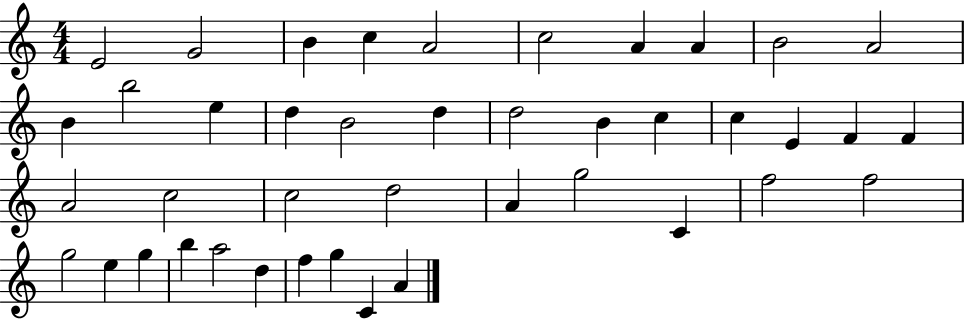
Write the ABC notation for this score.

X:1
T:
M:4/4
L:1/8
K:C
E4 G4 | B2 c2 A4 | c4 A2 A2 | B4 A4 |
B2 b4 e2 | d2 B4 d2 | d4 B2 c2 | c2 E2 F2 F2 |
A4 c4 | c4 d4 | A2 g4 C2 | f4 f4 |
g4 e2 g2 | b2 a4 d2 | f2 g2 C2 A2 |]